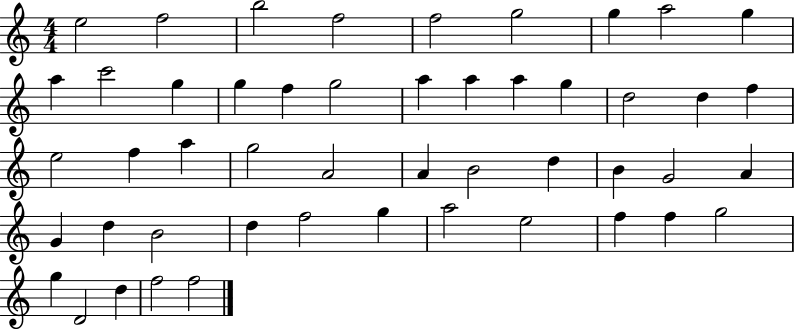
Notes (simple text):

E5/h F5/h B5/h F5/h F5/h G5/h G5/q A5/h G5/q A5/q C6/h G5/q G5/q F5/q G5/h A5/q A5/q A5/q G5/q D5/h D5/q F5/q E5/h F5/q A5/q G5/h A4/h A4/q B4/h D5/q B4/q G4/h A4/q G4/q D5/q B4/h D5/q F5/h G5/q A5/h E5/h F5/q F5/q G5/h G5/q D4/h D5/q F5/h F5/h